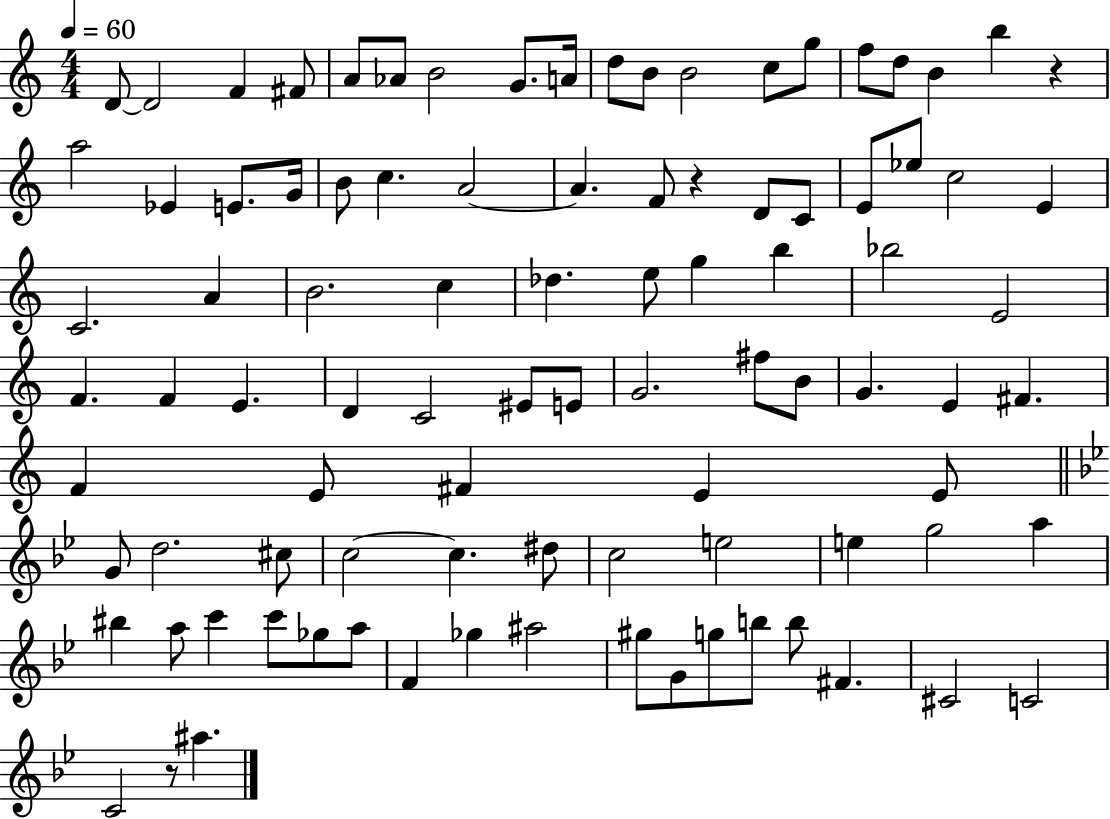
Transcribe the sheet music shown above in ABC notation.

X:1
T:
M:4/4
L:1/8
Q:1/4=60
K:C
D- D4 F2 ^F | A _A B4 G3/2 =A/2 | d B B4 c g | f d B2 b2 z2 |
a4 _E2 =E3/2 G/2 | B c3 A4- | A3 F z2 D C | E _e c4 =E2 |
C6 A2 | B6 c2 | _d3 e g2 b2 | _b4 E4 |
F3 F2 E3 | D2 C4 ^E =E | G6 ^f B | G3 E2 ^F3 |
F2 E ^F2 E2 E ||
K:Gm
G d6 ^c | c4- c3 ^d | c4 =e4 | =e2 g4 a2 |
^b2 a c'2 c' _g a | F2 _g2 ^a4 | ^g =G =g =b =b ^F3 | ^C4 =C4 |
C4 z ^a3 |]